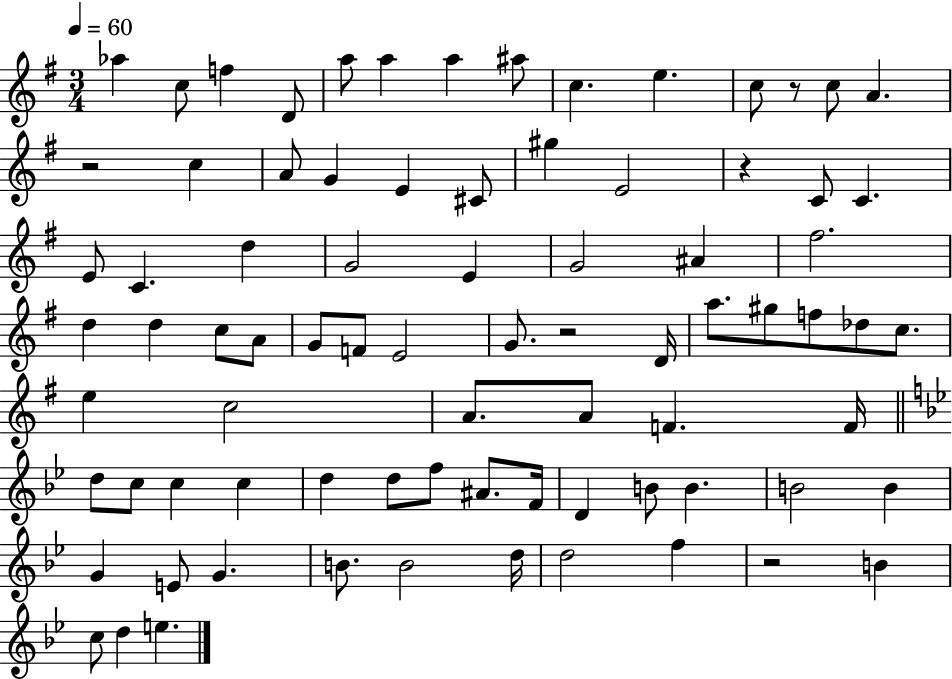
{
  \clef treble
  \numericTimeSignature
  \time 3/4
  \key g \major
  \tempo 4 = 60
  aes''4 c''8 f''4 d'8 | a''8 a''4 a''4 ais''8 | c''4. e''4. | c''8 r8 c''8 a'4. | \break r2 c''4 | a'8 g'4 e'4 cis'8 | gis''4 e'2 | r4 c'8 c'4. | \break e'8 c'4. d''4 | g'2 e'4 | g'2 ais'4 | fis''2. | \break d''4 d''4 c''8 a'8 | g'8 f'8 e'2 | g'8. r2 d'16 | a''8. gis''8 f''8 des''8 c''8. | \break e''4 c''2 | a'8. a'8 f'4. f'16 | \bar "||" \break \key bes \major d''8 c''8 c''4 c''4 | d''4 d''8 f''8 ais'8. f'16 | d'4 b'8 b'4. | b'2 b'4 | \break g'4 e'8 g'4. | b'8. b'2 d''16 | d''2 f''4 | r2 b'4 | \break c''8 d''4 e''4. | \bar "|."
}